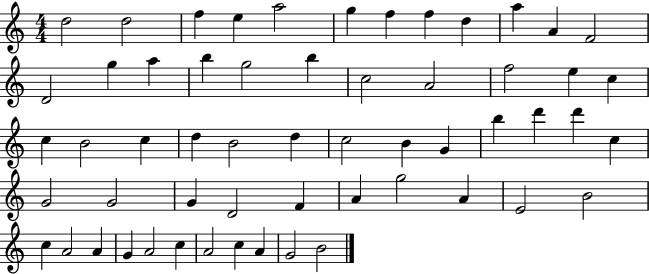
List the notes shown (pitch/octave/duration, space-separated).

D5/h D5/h F5/q E5/q A5/h G5/q F5/q F5/q D5/q A5/q A4/q F4/h D4/h G5/q A5/q B5/q G5/h B5/q C5/h A4/h F5/h E5/q C5/q C5/q B4/h C5/q D5/q B4/h D5/q C5/h B4/q G4/q B5/q D6/q D6/q C5/q G4/h G4/h G4/q D4/h F4/q A4/q G5/h A4/q E4/h B4/h C5/q A4/h A4/q G4/q A4/h C5/q A4/h C5/q A4/q G4/h B4/h